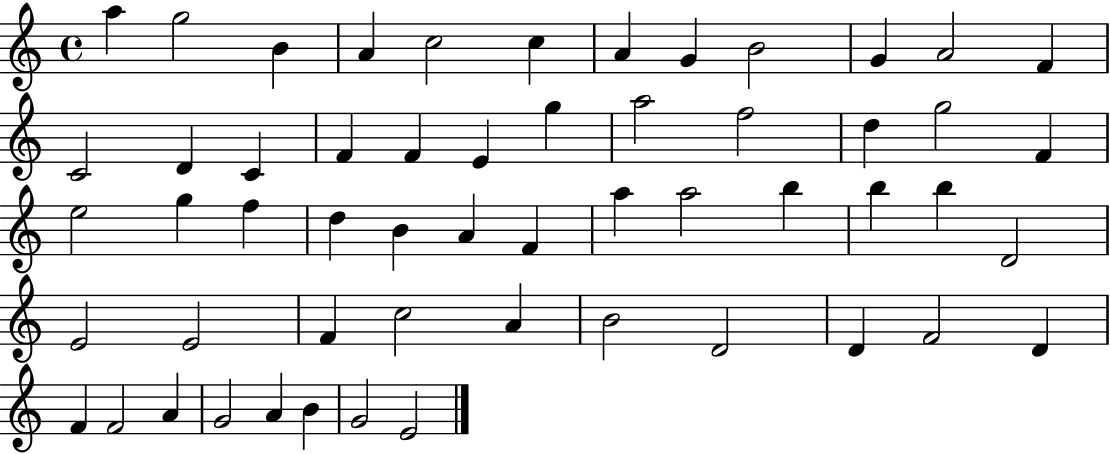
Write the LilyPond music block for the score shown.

{
  \clef treble
  \time 4/4
  \defaultTimeSignature
  \key c \major
  a''4 g''2 b'4 | a'4 c''2 c''4 | a'4 g'4 b'2 | g'4 a'2 f'4 | \break c'2 d'4 c'4 | f'4 f'4 e'4 g''4 | a''2 f''2 | d''4 g''2 f'4 | \break e''2 g''4 f''4 | d''4 b'4 a'4 f'4 | a''4 a''2 b''4 | b''4 b''4 d'2 | \break e'2 e'2 | f'4 c''2 a'4 | b'2 d'2 | d'4 f'2 d'4 | \break f'4 f'2 a'4 | g'2 a'4 b'4 | g'2 e'2 | \bar "|."
}